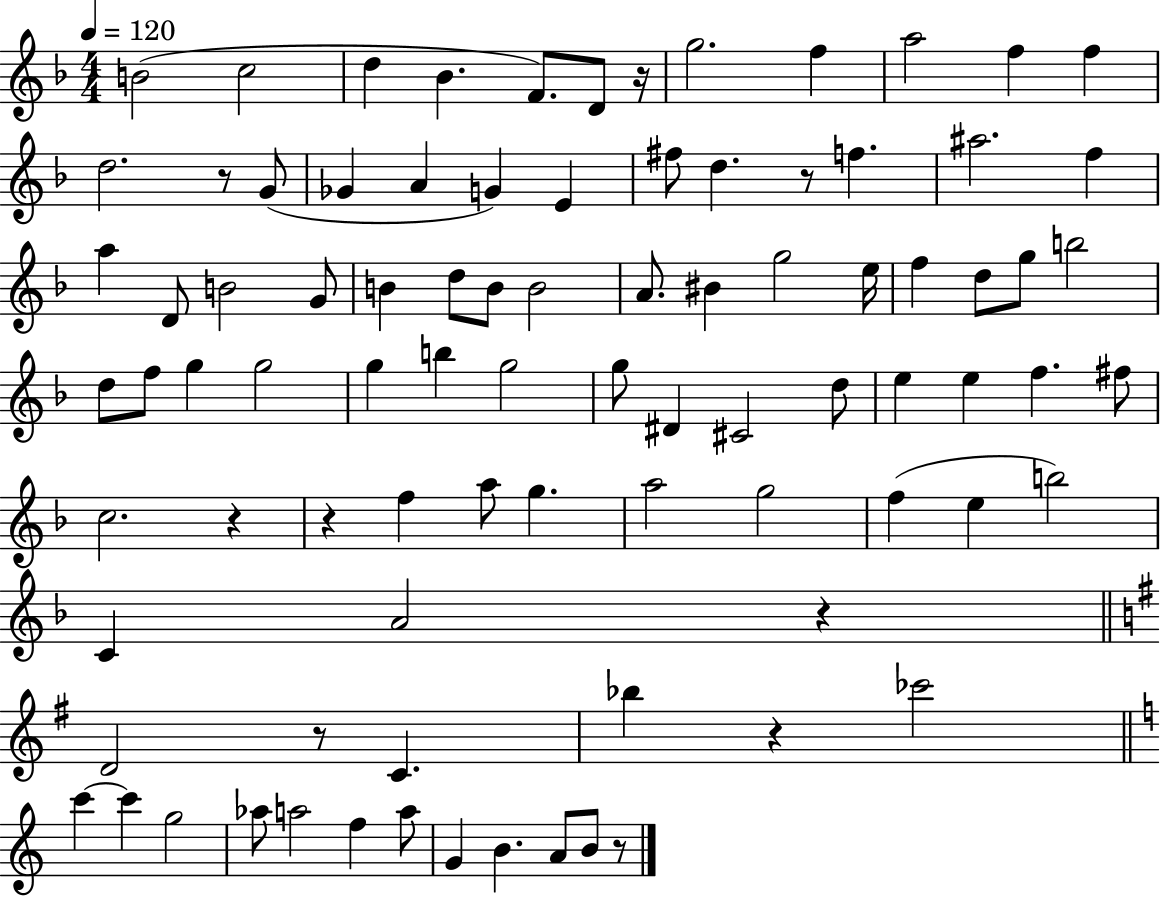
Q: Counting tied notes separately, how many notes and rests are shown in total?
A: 88